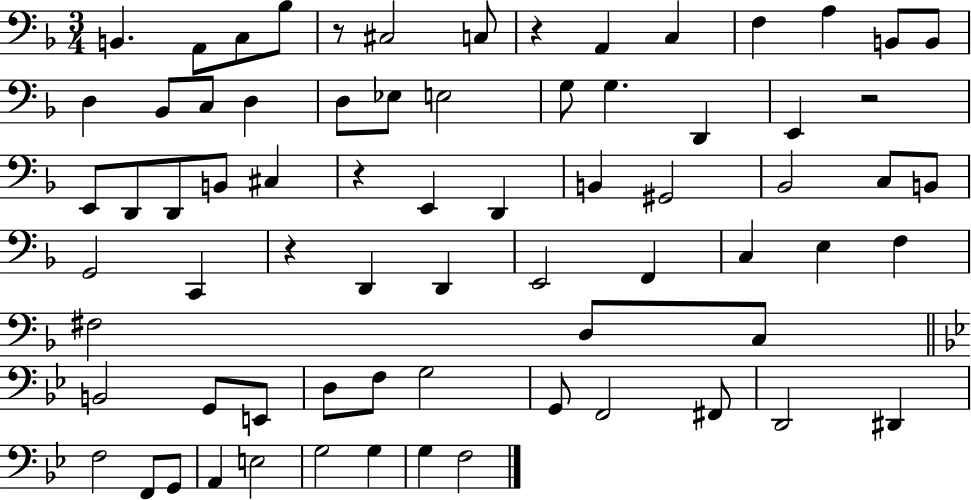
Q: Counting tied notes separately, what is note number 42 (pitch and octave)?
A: C3